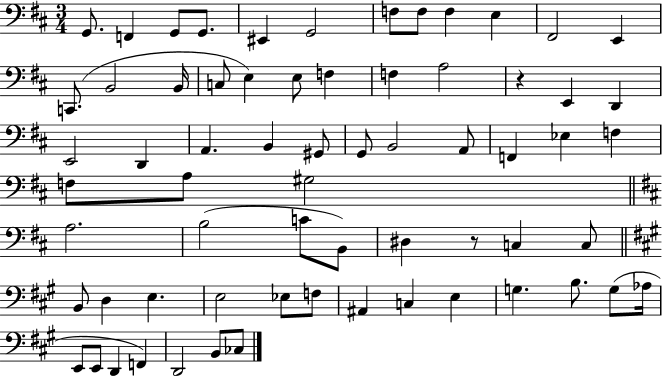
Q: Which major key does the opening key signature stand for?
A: D major